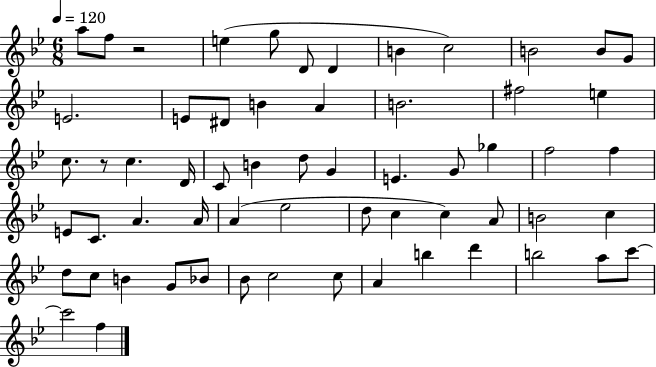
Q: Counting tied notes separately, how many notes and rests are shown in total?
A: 61